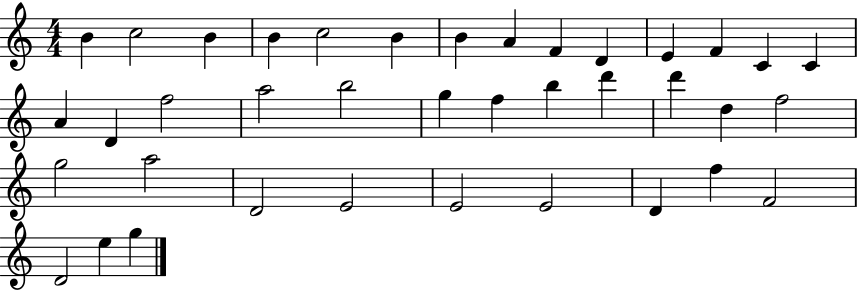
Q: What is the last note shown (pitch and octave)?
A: G5